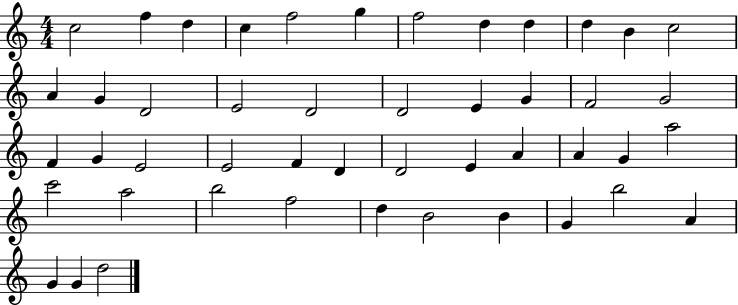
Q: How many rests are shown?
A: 0